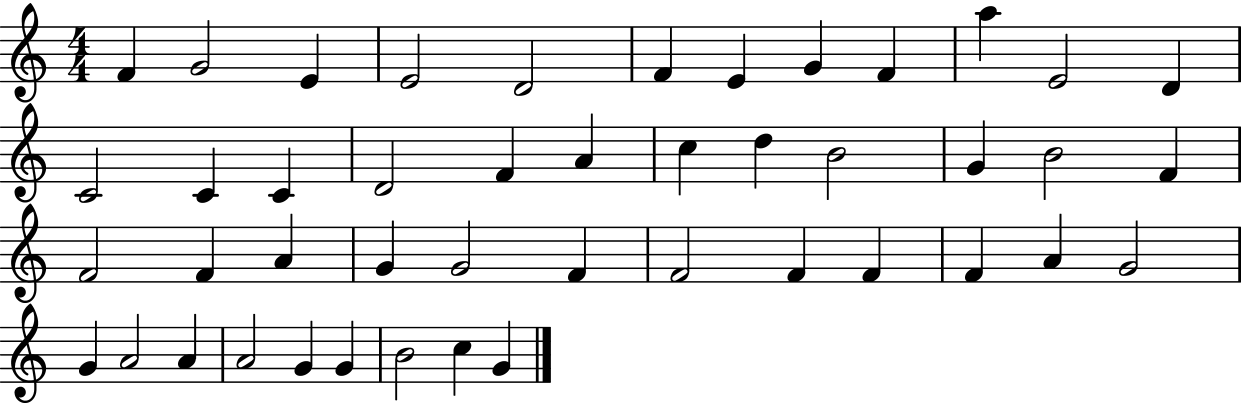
{
  \clef treble
  \numericTimeSignature
  \time 4/4
  \key c \major
  f'4 g'2 e'4 | e'2 d'2 | f'4 e'4 g'4 f'4 | a''4 e'2 d'4 | \break c'2 c'4 c'4 | d'2 f'4 a'4 | c''4 d''4 b'2 | g'4 b'2 f'4 | \break f'2 f'4 a'4 | g'4 g'2 f'4 | f'2 f'4 f'4 | f'4 a'4 g'2 | \break g'4 a'2 a'4 | a'2 g'4 g'4 | b'2 c''4 g'4 | \bar "|."
}